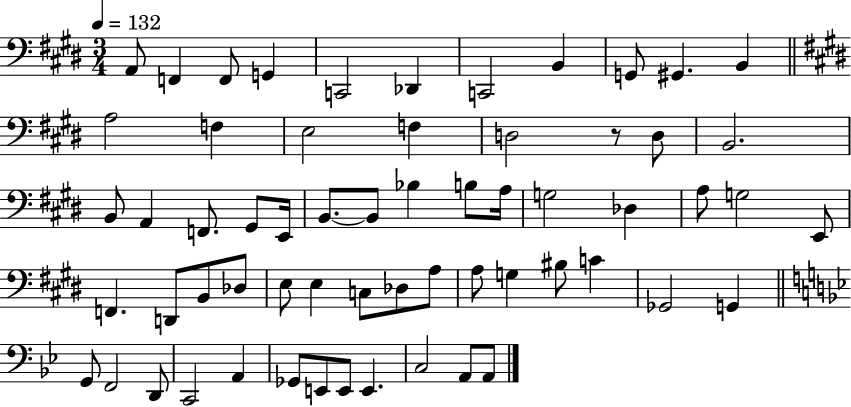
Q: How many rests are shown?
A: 1